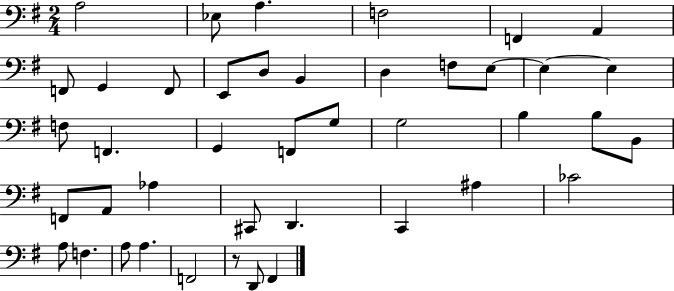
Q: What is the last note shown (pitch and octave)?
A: F#2